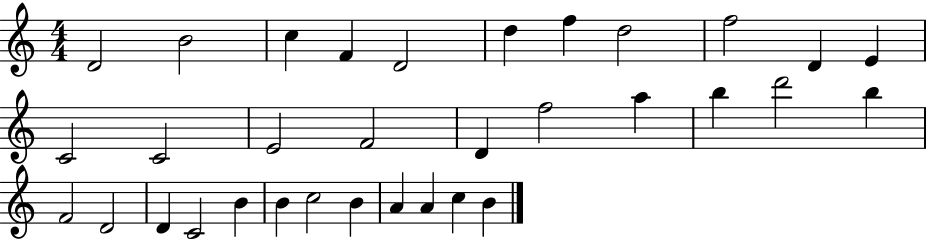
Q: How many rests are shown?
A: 0